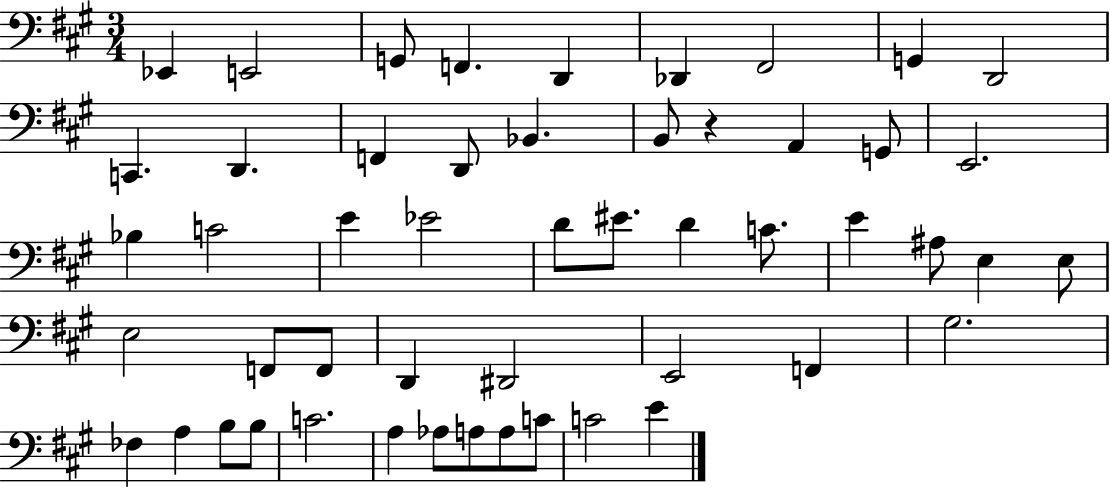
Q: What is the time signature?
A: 3/4